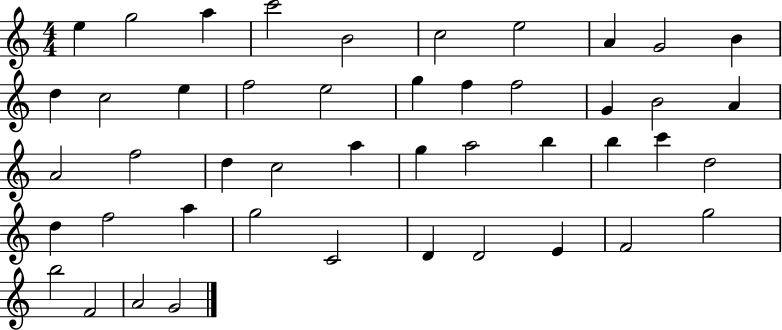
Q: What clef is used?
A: treble